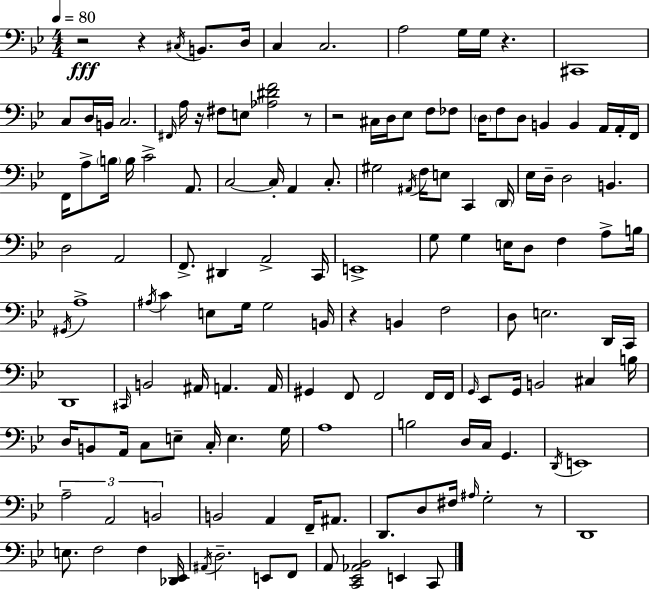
R/h R/q {C#3/s} B2/e. D3/s C3/q C3/h. A3/h G3/s G3/s R/q. C#2/w C3/e D3/s B2/s C3/h. {F#2/s} A3/s R/s F#3/e E3/e [Ab3,D#4,F4]/h R/e R/h C#3/s D3/s Eb3/e F3/e Fb3/e D3/s F3/e D3/e B2/q B2/q A2/s A2/s F2/s F2/s A3/e B3/s B3/s C4/h A2/e. C3/h C3/s A2/q C3/e. G#3/h {A#2/s} F3/s E3/e C2/q D2/s Eb3/s D3/s D3/h B2/q. D3/h A2/h F2/e. D#2/q A2/h C2/s E2/w G3/e G3/q E3/s D3/e F3/q A3/e B3/s {G#2/s} A3/w {A#3/s} C4/q E3/e G3/s G3/h B2/s R/q B2/q F3/h D3/e E3/h. D2/s C2/s D2/w {C#2/s} B2/h A#2/s A2/q. A2/s G#2/q F2/e F2/h F2/s F2/s {G2/s} Eb2/e G2/s B2/h C#3/q B3/s D3/s B2/e A2/s C3/e E3/e C3/s E3/q. G3/s A3/w B3/h D3/s C3/s G2/q. {D2/s} E2/w 3(A3/h A2/h B2/h) B2/h A2/q F2/s A#2/e. D2/e. D3/e F#3/s {A#3/s} G3/h R/e D2/w E3/e. F3/h F3/q [Db2,Eb2]/s {A#2/s} D3/h. E2/e F2/e A2/e [C2,Eb2,Ab2,Bb2]/h E2/q C2/e